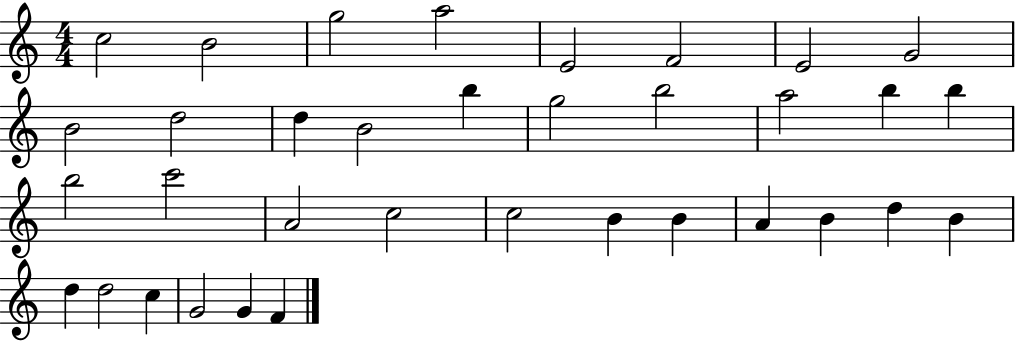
{
  \clef treble
  \numericTimeSignature
  \time 4/4
  \key c \major
  c''2 b'2 | g''2 a''2 | e'2 f'2 | e'2 g'2 | \break b'2 d''2 | d''4 b'2 b''4 | g''2 b''2 | a''2 b''4 b''4 | \break b''2 c'''2 | a'2 c''2 | c''2 b'4 b'4 | a'4 b'4 d''4 b'4 | \break d''4 d''2 c''4 | g'2 g'4 f'4 | \bar "|."
}